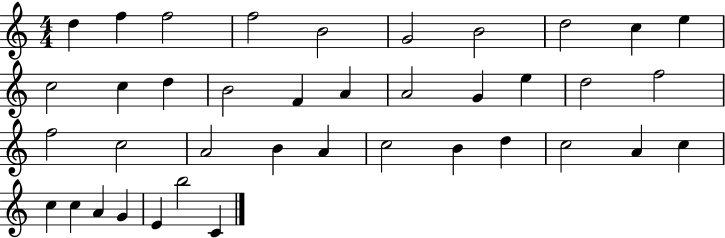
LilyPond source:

{
  \clef treble
  \numericTimeSignature
  \time 4/4
  \key c \major
  d''4 f''4 f''2 | f''2 b'2 | g'2 b'2 | d''2 c''4 e''4 | \break c''2 c''4 d''4 | b'2 f'4 a'4 | a'2 g'4 e''4 | d''2 f''2 | \break f''2 c''2 | a'2 b'4 a'4 | c''2 b'4 d''4 | c''2 a'4 c''4 | \break c''4 c''4 a'4 g'4 | e'4 b''2 c'4 | \bar "|."
}